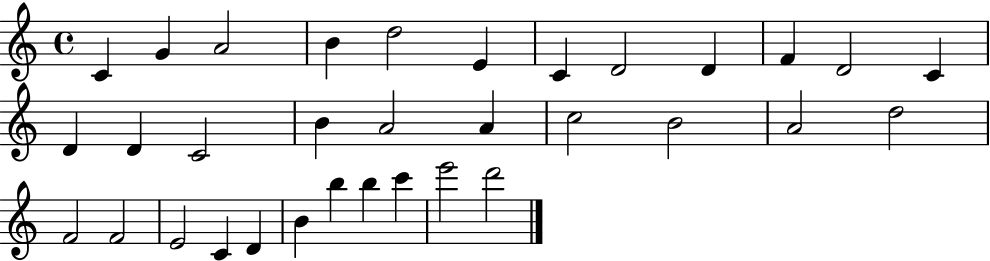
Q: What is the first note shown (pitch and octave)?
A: C4